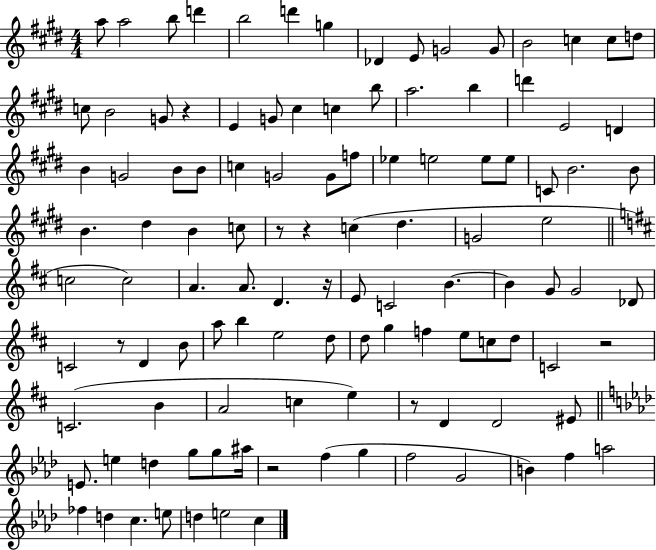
{
  \clef treble
  \numericTimeSignature
  \time 4/4
  \key e \major
  a''8 a''2 b''8 d'''4 | b''2 d'''4 g''4 | des'4 e'8 g'2 g'8 | b'2 c''4 c''8 d''8 | \break c''8 b'2 g'8 r4 | e'4 g'8 cis''4 c''4 b''8 | a''2. b''4 | d'''4 e'2 d'4 | \break b'4 g'2 b'8 b'8 | c''4 g'2 g'8 f''8 | ees''4 e''2 e''8 e''8 | c'8 b'2. b'8 | \break b'4. dis''4 b'4 c''8 | r8 r4 c''4( dis''4. | g'2 e''2 | \bar "||" \break \key d \major c''2 c''2) | a'4. a'8. d'4. r16 | e'8 c'2 b'4.~ | b'4 g'8 g'2 des'8 | \break c'2 r8 d'4 b'8 | a''8 b''4 e''2 d''8 | d''8 g''4 f''4 e''8 c''8 d''8 | c'2 r2 | \break c'2.( b'4 | a'2 c''4 e''4) | r8 d'4 d'2 eis'8 | \bar "||" \break \key aes \major e'8. e''4 d''4 g''8 g''8 ais''16 | r2 f''4( g''4 | f''2 g'2 | b'4) f''4 a''2 | \break fes''4 d''4 c''4. e''8 | d''4 e''2 c''4 | \bar "|."
}